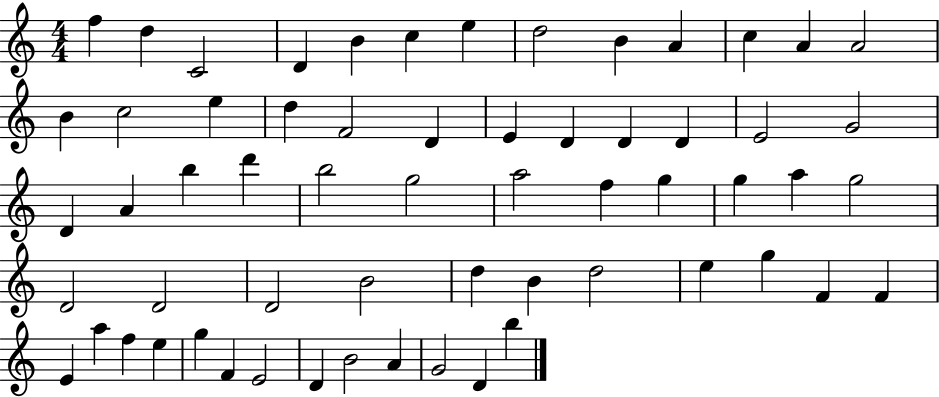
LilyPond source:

{
  \clef treble
  \numericTimeSignature
  \time 4/4
  \key c \major
  f''4 d''4 c'2 | d'4 b'4 c''4 e''4 | d''2 b'4 a'4 | c''4 a'4 a'2 | \break b'4 c''2 e''4 | d''4 f'2 d'4 | e'4 d'4 d'4 d'4 | e'2 g'2 | \break d'4 a'4 b''4 d'''4 | b''2 g''2 | a''2 f''4 g''4 | g''4 a''4 g''2 | \break d'2 d'2 | d'2 b'2 | d''4 b'4 d''2 | e''4 g''4 f'4 f'4 | \break e'4 a''4 f''4 e''4 | g''4 f'4 e'2 | d'4 b'2 a'4 | g'2 d'4 b''4 | \break \bar "|."
}